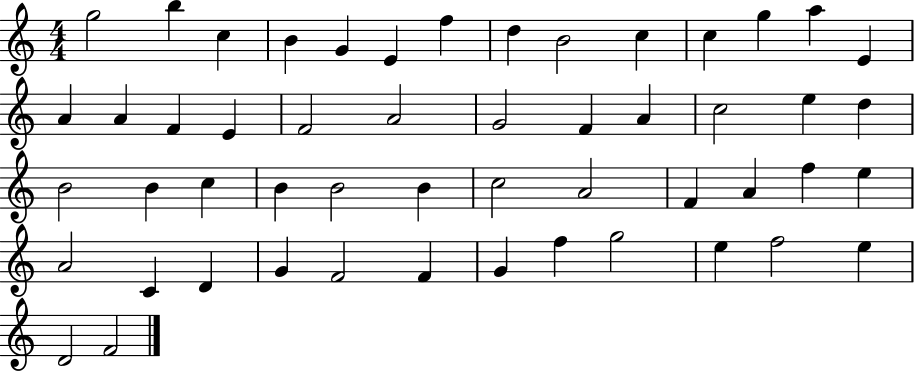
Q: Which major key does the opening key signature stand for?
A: C major